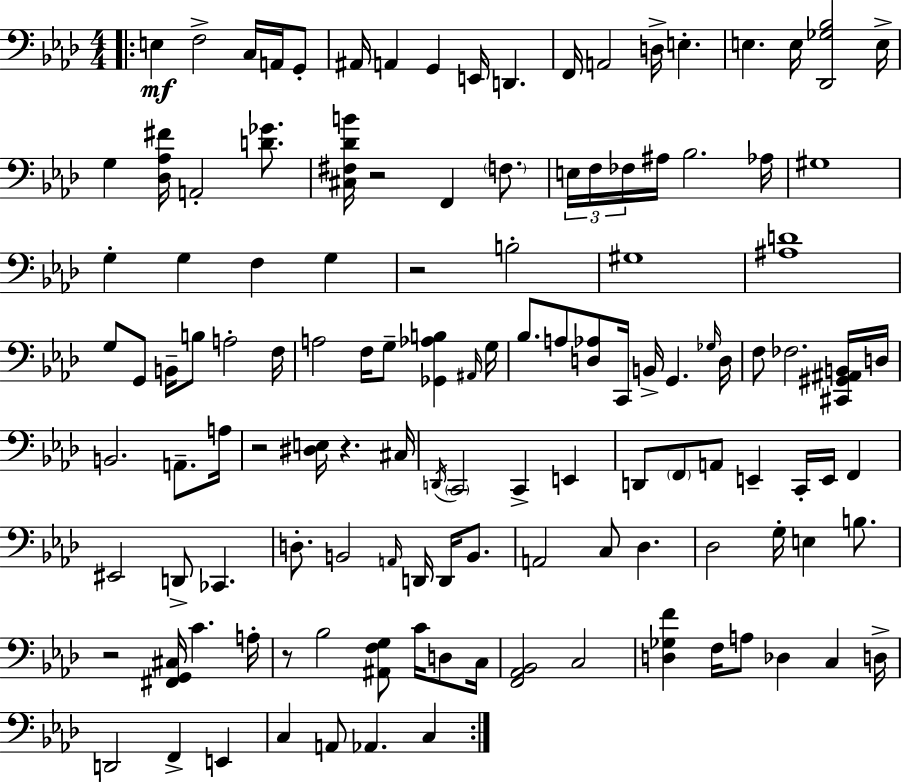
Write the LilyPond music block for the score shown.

{
  \clef bass
  \numericTimeSignature
  \time 4/4
  \key f \minor
  \repeat volta 2 { \bar ".|:" e4\mf f2-> c16 a,16 g,8-. | ais,16 a,4 g,4 e,16 d,4. | f,16 a,2 d16-> e4.-. | e4. e16 <des, ges bes>2 e16-> | \break g4 <des aes fis'>16 a,2-. <d' ges'>8. | <cis fis des' b'>16 r2 f,4 \parenthesize f8. | \tuplet 3/2 { e16 f16 fes16 } ais16 bes2. aes16 | gis1 | \break g4-. g4 f4 g4 | r2 b2-. | gis1 | <ais d'>1 | \break g8 g,8 b,16-- b8 a2-. f16 | a2 f16 g8-- <ges, aes b>4 \grace { ais,16 } g16 | bes8. a8 <d aes>8 c,16 b,16-> g,4. \grace { ges16 } d16 | f8 fes2. <cis, gis, ais, b,>16 d16 | \break b,2. a,8.-- a16 | r2 <dis e>16 r4. cis16 | \acciaccatura { d,16 } \parenthesize c,2 c,4-> e,4 | d,8 \parenthesize f,8 a,8 e,4-- c,16-. e,16 f,4 | \break eis,2 d,8-> ces,4. | d8.-. b,2 \grace { a,16 } d,16 d,16 b,8. | a,2 c8 des4. | des2 g16-. e4 b8. | \break r2 <fis, g, cis>16 c'4. a16-. | r8 bes2 <ais, f g>8 c'16 d8 c16 | <f, aes, bes,>2 c2 | <d ges f'>4 f16 a8 des4 c4 d16-> | \break d,2 f,4-> e,4 | c4 a,8 aes,4. c4 | }
}